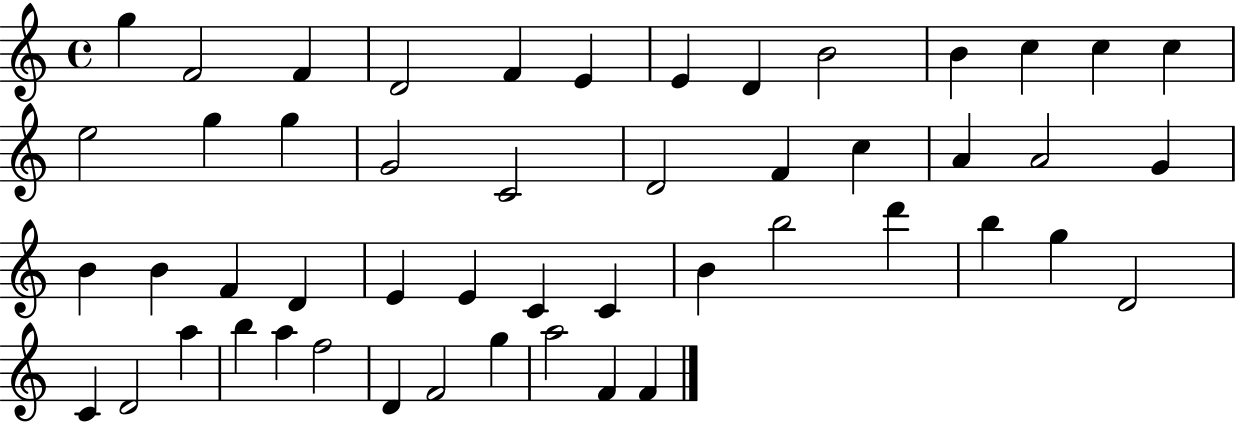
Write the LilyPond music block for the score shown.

{
  \clef treble
  \time 4/4
  \defaultTimeSignature
  \key c \major
  g''4 f'2 f'4 | d'2 f'4 e'4 | e'4 d'4 b'2 | b'4 c''4 c''4 c''4 | \break e''2 g''4 g''4 | g'2 c'2 | d'2 f'4 c''4 | a'4 a'2 g'4 | \break b'4 b'4 f'4 d'4 | e'4 e'4 c'4 c'4 | b'4 b''2 d'''4 | b''4 g''4 d'2 | \break c'4 d'2 a''4 | b''4 a''4 f''2 | d'4 f'2 g''4 | a''2 f'4 f'4 | \break \bar "|."
}